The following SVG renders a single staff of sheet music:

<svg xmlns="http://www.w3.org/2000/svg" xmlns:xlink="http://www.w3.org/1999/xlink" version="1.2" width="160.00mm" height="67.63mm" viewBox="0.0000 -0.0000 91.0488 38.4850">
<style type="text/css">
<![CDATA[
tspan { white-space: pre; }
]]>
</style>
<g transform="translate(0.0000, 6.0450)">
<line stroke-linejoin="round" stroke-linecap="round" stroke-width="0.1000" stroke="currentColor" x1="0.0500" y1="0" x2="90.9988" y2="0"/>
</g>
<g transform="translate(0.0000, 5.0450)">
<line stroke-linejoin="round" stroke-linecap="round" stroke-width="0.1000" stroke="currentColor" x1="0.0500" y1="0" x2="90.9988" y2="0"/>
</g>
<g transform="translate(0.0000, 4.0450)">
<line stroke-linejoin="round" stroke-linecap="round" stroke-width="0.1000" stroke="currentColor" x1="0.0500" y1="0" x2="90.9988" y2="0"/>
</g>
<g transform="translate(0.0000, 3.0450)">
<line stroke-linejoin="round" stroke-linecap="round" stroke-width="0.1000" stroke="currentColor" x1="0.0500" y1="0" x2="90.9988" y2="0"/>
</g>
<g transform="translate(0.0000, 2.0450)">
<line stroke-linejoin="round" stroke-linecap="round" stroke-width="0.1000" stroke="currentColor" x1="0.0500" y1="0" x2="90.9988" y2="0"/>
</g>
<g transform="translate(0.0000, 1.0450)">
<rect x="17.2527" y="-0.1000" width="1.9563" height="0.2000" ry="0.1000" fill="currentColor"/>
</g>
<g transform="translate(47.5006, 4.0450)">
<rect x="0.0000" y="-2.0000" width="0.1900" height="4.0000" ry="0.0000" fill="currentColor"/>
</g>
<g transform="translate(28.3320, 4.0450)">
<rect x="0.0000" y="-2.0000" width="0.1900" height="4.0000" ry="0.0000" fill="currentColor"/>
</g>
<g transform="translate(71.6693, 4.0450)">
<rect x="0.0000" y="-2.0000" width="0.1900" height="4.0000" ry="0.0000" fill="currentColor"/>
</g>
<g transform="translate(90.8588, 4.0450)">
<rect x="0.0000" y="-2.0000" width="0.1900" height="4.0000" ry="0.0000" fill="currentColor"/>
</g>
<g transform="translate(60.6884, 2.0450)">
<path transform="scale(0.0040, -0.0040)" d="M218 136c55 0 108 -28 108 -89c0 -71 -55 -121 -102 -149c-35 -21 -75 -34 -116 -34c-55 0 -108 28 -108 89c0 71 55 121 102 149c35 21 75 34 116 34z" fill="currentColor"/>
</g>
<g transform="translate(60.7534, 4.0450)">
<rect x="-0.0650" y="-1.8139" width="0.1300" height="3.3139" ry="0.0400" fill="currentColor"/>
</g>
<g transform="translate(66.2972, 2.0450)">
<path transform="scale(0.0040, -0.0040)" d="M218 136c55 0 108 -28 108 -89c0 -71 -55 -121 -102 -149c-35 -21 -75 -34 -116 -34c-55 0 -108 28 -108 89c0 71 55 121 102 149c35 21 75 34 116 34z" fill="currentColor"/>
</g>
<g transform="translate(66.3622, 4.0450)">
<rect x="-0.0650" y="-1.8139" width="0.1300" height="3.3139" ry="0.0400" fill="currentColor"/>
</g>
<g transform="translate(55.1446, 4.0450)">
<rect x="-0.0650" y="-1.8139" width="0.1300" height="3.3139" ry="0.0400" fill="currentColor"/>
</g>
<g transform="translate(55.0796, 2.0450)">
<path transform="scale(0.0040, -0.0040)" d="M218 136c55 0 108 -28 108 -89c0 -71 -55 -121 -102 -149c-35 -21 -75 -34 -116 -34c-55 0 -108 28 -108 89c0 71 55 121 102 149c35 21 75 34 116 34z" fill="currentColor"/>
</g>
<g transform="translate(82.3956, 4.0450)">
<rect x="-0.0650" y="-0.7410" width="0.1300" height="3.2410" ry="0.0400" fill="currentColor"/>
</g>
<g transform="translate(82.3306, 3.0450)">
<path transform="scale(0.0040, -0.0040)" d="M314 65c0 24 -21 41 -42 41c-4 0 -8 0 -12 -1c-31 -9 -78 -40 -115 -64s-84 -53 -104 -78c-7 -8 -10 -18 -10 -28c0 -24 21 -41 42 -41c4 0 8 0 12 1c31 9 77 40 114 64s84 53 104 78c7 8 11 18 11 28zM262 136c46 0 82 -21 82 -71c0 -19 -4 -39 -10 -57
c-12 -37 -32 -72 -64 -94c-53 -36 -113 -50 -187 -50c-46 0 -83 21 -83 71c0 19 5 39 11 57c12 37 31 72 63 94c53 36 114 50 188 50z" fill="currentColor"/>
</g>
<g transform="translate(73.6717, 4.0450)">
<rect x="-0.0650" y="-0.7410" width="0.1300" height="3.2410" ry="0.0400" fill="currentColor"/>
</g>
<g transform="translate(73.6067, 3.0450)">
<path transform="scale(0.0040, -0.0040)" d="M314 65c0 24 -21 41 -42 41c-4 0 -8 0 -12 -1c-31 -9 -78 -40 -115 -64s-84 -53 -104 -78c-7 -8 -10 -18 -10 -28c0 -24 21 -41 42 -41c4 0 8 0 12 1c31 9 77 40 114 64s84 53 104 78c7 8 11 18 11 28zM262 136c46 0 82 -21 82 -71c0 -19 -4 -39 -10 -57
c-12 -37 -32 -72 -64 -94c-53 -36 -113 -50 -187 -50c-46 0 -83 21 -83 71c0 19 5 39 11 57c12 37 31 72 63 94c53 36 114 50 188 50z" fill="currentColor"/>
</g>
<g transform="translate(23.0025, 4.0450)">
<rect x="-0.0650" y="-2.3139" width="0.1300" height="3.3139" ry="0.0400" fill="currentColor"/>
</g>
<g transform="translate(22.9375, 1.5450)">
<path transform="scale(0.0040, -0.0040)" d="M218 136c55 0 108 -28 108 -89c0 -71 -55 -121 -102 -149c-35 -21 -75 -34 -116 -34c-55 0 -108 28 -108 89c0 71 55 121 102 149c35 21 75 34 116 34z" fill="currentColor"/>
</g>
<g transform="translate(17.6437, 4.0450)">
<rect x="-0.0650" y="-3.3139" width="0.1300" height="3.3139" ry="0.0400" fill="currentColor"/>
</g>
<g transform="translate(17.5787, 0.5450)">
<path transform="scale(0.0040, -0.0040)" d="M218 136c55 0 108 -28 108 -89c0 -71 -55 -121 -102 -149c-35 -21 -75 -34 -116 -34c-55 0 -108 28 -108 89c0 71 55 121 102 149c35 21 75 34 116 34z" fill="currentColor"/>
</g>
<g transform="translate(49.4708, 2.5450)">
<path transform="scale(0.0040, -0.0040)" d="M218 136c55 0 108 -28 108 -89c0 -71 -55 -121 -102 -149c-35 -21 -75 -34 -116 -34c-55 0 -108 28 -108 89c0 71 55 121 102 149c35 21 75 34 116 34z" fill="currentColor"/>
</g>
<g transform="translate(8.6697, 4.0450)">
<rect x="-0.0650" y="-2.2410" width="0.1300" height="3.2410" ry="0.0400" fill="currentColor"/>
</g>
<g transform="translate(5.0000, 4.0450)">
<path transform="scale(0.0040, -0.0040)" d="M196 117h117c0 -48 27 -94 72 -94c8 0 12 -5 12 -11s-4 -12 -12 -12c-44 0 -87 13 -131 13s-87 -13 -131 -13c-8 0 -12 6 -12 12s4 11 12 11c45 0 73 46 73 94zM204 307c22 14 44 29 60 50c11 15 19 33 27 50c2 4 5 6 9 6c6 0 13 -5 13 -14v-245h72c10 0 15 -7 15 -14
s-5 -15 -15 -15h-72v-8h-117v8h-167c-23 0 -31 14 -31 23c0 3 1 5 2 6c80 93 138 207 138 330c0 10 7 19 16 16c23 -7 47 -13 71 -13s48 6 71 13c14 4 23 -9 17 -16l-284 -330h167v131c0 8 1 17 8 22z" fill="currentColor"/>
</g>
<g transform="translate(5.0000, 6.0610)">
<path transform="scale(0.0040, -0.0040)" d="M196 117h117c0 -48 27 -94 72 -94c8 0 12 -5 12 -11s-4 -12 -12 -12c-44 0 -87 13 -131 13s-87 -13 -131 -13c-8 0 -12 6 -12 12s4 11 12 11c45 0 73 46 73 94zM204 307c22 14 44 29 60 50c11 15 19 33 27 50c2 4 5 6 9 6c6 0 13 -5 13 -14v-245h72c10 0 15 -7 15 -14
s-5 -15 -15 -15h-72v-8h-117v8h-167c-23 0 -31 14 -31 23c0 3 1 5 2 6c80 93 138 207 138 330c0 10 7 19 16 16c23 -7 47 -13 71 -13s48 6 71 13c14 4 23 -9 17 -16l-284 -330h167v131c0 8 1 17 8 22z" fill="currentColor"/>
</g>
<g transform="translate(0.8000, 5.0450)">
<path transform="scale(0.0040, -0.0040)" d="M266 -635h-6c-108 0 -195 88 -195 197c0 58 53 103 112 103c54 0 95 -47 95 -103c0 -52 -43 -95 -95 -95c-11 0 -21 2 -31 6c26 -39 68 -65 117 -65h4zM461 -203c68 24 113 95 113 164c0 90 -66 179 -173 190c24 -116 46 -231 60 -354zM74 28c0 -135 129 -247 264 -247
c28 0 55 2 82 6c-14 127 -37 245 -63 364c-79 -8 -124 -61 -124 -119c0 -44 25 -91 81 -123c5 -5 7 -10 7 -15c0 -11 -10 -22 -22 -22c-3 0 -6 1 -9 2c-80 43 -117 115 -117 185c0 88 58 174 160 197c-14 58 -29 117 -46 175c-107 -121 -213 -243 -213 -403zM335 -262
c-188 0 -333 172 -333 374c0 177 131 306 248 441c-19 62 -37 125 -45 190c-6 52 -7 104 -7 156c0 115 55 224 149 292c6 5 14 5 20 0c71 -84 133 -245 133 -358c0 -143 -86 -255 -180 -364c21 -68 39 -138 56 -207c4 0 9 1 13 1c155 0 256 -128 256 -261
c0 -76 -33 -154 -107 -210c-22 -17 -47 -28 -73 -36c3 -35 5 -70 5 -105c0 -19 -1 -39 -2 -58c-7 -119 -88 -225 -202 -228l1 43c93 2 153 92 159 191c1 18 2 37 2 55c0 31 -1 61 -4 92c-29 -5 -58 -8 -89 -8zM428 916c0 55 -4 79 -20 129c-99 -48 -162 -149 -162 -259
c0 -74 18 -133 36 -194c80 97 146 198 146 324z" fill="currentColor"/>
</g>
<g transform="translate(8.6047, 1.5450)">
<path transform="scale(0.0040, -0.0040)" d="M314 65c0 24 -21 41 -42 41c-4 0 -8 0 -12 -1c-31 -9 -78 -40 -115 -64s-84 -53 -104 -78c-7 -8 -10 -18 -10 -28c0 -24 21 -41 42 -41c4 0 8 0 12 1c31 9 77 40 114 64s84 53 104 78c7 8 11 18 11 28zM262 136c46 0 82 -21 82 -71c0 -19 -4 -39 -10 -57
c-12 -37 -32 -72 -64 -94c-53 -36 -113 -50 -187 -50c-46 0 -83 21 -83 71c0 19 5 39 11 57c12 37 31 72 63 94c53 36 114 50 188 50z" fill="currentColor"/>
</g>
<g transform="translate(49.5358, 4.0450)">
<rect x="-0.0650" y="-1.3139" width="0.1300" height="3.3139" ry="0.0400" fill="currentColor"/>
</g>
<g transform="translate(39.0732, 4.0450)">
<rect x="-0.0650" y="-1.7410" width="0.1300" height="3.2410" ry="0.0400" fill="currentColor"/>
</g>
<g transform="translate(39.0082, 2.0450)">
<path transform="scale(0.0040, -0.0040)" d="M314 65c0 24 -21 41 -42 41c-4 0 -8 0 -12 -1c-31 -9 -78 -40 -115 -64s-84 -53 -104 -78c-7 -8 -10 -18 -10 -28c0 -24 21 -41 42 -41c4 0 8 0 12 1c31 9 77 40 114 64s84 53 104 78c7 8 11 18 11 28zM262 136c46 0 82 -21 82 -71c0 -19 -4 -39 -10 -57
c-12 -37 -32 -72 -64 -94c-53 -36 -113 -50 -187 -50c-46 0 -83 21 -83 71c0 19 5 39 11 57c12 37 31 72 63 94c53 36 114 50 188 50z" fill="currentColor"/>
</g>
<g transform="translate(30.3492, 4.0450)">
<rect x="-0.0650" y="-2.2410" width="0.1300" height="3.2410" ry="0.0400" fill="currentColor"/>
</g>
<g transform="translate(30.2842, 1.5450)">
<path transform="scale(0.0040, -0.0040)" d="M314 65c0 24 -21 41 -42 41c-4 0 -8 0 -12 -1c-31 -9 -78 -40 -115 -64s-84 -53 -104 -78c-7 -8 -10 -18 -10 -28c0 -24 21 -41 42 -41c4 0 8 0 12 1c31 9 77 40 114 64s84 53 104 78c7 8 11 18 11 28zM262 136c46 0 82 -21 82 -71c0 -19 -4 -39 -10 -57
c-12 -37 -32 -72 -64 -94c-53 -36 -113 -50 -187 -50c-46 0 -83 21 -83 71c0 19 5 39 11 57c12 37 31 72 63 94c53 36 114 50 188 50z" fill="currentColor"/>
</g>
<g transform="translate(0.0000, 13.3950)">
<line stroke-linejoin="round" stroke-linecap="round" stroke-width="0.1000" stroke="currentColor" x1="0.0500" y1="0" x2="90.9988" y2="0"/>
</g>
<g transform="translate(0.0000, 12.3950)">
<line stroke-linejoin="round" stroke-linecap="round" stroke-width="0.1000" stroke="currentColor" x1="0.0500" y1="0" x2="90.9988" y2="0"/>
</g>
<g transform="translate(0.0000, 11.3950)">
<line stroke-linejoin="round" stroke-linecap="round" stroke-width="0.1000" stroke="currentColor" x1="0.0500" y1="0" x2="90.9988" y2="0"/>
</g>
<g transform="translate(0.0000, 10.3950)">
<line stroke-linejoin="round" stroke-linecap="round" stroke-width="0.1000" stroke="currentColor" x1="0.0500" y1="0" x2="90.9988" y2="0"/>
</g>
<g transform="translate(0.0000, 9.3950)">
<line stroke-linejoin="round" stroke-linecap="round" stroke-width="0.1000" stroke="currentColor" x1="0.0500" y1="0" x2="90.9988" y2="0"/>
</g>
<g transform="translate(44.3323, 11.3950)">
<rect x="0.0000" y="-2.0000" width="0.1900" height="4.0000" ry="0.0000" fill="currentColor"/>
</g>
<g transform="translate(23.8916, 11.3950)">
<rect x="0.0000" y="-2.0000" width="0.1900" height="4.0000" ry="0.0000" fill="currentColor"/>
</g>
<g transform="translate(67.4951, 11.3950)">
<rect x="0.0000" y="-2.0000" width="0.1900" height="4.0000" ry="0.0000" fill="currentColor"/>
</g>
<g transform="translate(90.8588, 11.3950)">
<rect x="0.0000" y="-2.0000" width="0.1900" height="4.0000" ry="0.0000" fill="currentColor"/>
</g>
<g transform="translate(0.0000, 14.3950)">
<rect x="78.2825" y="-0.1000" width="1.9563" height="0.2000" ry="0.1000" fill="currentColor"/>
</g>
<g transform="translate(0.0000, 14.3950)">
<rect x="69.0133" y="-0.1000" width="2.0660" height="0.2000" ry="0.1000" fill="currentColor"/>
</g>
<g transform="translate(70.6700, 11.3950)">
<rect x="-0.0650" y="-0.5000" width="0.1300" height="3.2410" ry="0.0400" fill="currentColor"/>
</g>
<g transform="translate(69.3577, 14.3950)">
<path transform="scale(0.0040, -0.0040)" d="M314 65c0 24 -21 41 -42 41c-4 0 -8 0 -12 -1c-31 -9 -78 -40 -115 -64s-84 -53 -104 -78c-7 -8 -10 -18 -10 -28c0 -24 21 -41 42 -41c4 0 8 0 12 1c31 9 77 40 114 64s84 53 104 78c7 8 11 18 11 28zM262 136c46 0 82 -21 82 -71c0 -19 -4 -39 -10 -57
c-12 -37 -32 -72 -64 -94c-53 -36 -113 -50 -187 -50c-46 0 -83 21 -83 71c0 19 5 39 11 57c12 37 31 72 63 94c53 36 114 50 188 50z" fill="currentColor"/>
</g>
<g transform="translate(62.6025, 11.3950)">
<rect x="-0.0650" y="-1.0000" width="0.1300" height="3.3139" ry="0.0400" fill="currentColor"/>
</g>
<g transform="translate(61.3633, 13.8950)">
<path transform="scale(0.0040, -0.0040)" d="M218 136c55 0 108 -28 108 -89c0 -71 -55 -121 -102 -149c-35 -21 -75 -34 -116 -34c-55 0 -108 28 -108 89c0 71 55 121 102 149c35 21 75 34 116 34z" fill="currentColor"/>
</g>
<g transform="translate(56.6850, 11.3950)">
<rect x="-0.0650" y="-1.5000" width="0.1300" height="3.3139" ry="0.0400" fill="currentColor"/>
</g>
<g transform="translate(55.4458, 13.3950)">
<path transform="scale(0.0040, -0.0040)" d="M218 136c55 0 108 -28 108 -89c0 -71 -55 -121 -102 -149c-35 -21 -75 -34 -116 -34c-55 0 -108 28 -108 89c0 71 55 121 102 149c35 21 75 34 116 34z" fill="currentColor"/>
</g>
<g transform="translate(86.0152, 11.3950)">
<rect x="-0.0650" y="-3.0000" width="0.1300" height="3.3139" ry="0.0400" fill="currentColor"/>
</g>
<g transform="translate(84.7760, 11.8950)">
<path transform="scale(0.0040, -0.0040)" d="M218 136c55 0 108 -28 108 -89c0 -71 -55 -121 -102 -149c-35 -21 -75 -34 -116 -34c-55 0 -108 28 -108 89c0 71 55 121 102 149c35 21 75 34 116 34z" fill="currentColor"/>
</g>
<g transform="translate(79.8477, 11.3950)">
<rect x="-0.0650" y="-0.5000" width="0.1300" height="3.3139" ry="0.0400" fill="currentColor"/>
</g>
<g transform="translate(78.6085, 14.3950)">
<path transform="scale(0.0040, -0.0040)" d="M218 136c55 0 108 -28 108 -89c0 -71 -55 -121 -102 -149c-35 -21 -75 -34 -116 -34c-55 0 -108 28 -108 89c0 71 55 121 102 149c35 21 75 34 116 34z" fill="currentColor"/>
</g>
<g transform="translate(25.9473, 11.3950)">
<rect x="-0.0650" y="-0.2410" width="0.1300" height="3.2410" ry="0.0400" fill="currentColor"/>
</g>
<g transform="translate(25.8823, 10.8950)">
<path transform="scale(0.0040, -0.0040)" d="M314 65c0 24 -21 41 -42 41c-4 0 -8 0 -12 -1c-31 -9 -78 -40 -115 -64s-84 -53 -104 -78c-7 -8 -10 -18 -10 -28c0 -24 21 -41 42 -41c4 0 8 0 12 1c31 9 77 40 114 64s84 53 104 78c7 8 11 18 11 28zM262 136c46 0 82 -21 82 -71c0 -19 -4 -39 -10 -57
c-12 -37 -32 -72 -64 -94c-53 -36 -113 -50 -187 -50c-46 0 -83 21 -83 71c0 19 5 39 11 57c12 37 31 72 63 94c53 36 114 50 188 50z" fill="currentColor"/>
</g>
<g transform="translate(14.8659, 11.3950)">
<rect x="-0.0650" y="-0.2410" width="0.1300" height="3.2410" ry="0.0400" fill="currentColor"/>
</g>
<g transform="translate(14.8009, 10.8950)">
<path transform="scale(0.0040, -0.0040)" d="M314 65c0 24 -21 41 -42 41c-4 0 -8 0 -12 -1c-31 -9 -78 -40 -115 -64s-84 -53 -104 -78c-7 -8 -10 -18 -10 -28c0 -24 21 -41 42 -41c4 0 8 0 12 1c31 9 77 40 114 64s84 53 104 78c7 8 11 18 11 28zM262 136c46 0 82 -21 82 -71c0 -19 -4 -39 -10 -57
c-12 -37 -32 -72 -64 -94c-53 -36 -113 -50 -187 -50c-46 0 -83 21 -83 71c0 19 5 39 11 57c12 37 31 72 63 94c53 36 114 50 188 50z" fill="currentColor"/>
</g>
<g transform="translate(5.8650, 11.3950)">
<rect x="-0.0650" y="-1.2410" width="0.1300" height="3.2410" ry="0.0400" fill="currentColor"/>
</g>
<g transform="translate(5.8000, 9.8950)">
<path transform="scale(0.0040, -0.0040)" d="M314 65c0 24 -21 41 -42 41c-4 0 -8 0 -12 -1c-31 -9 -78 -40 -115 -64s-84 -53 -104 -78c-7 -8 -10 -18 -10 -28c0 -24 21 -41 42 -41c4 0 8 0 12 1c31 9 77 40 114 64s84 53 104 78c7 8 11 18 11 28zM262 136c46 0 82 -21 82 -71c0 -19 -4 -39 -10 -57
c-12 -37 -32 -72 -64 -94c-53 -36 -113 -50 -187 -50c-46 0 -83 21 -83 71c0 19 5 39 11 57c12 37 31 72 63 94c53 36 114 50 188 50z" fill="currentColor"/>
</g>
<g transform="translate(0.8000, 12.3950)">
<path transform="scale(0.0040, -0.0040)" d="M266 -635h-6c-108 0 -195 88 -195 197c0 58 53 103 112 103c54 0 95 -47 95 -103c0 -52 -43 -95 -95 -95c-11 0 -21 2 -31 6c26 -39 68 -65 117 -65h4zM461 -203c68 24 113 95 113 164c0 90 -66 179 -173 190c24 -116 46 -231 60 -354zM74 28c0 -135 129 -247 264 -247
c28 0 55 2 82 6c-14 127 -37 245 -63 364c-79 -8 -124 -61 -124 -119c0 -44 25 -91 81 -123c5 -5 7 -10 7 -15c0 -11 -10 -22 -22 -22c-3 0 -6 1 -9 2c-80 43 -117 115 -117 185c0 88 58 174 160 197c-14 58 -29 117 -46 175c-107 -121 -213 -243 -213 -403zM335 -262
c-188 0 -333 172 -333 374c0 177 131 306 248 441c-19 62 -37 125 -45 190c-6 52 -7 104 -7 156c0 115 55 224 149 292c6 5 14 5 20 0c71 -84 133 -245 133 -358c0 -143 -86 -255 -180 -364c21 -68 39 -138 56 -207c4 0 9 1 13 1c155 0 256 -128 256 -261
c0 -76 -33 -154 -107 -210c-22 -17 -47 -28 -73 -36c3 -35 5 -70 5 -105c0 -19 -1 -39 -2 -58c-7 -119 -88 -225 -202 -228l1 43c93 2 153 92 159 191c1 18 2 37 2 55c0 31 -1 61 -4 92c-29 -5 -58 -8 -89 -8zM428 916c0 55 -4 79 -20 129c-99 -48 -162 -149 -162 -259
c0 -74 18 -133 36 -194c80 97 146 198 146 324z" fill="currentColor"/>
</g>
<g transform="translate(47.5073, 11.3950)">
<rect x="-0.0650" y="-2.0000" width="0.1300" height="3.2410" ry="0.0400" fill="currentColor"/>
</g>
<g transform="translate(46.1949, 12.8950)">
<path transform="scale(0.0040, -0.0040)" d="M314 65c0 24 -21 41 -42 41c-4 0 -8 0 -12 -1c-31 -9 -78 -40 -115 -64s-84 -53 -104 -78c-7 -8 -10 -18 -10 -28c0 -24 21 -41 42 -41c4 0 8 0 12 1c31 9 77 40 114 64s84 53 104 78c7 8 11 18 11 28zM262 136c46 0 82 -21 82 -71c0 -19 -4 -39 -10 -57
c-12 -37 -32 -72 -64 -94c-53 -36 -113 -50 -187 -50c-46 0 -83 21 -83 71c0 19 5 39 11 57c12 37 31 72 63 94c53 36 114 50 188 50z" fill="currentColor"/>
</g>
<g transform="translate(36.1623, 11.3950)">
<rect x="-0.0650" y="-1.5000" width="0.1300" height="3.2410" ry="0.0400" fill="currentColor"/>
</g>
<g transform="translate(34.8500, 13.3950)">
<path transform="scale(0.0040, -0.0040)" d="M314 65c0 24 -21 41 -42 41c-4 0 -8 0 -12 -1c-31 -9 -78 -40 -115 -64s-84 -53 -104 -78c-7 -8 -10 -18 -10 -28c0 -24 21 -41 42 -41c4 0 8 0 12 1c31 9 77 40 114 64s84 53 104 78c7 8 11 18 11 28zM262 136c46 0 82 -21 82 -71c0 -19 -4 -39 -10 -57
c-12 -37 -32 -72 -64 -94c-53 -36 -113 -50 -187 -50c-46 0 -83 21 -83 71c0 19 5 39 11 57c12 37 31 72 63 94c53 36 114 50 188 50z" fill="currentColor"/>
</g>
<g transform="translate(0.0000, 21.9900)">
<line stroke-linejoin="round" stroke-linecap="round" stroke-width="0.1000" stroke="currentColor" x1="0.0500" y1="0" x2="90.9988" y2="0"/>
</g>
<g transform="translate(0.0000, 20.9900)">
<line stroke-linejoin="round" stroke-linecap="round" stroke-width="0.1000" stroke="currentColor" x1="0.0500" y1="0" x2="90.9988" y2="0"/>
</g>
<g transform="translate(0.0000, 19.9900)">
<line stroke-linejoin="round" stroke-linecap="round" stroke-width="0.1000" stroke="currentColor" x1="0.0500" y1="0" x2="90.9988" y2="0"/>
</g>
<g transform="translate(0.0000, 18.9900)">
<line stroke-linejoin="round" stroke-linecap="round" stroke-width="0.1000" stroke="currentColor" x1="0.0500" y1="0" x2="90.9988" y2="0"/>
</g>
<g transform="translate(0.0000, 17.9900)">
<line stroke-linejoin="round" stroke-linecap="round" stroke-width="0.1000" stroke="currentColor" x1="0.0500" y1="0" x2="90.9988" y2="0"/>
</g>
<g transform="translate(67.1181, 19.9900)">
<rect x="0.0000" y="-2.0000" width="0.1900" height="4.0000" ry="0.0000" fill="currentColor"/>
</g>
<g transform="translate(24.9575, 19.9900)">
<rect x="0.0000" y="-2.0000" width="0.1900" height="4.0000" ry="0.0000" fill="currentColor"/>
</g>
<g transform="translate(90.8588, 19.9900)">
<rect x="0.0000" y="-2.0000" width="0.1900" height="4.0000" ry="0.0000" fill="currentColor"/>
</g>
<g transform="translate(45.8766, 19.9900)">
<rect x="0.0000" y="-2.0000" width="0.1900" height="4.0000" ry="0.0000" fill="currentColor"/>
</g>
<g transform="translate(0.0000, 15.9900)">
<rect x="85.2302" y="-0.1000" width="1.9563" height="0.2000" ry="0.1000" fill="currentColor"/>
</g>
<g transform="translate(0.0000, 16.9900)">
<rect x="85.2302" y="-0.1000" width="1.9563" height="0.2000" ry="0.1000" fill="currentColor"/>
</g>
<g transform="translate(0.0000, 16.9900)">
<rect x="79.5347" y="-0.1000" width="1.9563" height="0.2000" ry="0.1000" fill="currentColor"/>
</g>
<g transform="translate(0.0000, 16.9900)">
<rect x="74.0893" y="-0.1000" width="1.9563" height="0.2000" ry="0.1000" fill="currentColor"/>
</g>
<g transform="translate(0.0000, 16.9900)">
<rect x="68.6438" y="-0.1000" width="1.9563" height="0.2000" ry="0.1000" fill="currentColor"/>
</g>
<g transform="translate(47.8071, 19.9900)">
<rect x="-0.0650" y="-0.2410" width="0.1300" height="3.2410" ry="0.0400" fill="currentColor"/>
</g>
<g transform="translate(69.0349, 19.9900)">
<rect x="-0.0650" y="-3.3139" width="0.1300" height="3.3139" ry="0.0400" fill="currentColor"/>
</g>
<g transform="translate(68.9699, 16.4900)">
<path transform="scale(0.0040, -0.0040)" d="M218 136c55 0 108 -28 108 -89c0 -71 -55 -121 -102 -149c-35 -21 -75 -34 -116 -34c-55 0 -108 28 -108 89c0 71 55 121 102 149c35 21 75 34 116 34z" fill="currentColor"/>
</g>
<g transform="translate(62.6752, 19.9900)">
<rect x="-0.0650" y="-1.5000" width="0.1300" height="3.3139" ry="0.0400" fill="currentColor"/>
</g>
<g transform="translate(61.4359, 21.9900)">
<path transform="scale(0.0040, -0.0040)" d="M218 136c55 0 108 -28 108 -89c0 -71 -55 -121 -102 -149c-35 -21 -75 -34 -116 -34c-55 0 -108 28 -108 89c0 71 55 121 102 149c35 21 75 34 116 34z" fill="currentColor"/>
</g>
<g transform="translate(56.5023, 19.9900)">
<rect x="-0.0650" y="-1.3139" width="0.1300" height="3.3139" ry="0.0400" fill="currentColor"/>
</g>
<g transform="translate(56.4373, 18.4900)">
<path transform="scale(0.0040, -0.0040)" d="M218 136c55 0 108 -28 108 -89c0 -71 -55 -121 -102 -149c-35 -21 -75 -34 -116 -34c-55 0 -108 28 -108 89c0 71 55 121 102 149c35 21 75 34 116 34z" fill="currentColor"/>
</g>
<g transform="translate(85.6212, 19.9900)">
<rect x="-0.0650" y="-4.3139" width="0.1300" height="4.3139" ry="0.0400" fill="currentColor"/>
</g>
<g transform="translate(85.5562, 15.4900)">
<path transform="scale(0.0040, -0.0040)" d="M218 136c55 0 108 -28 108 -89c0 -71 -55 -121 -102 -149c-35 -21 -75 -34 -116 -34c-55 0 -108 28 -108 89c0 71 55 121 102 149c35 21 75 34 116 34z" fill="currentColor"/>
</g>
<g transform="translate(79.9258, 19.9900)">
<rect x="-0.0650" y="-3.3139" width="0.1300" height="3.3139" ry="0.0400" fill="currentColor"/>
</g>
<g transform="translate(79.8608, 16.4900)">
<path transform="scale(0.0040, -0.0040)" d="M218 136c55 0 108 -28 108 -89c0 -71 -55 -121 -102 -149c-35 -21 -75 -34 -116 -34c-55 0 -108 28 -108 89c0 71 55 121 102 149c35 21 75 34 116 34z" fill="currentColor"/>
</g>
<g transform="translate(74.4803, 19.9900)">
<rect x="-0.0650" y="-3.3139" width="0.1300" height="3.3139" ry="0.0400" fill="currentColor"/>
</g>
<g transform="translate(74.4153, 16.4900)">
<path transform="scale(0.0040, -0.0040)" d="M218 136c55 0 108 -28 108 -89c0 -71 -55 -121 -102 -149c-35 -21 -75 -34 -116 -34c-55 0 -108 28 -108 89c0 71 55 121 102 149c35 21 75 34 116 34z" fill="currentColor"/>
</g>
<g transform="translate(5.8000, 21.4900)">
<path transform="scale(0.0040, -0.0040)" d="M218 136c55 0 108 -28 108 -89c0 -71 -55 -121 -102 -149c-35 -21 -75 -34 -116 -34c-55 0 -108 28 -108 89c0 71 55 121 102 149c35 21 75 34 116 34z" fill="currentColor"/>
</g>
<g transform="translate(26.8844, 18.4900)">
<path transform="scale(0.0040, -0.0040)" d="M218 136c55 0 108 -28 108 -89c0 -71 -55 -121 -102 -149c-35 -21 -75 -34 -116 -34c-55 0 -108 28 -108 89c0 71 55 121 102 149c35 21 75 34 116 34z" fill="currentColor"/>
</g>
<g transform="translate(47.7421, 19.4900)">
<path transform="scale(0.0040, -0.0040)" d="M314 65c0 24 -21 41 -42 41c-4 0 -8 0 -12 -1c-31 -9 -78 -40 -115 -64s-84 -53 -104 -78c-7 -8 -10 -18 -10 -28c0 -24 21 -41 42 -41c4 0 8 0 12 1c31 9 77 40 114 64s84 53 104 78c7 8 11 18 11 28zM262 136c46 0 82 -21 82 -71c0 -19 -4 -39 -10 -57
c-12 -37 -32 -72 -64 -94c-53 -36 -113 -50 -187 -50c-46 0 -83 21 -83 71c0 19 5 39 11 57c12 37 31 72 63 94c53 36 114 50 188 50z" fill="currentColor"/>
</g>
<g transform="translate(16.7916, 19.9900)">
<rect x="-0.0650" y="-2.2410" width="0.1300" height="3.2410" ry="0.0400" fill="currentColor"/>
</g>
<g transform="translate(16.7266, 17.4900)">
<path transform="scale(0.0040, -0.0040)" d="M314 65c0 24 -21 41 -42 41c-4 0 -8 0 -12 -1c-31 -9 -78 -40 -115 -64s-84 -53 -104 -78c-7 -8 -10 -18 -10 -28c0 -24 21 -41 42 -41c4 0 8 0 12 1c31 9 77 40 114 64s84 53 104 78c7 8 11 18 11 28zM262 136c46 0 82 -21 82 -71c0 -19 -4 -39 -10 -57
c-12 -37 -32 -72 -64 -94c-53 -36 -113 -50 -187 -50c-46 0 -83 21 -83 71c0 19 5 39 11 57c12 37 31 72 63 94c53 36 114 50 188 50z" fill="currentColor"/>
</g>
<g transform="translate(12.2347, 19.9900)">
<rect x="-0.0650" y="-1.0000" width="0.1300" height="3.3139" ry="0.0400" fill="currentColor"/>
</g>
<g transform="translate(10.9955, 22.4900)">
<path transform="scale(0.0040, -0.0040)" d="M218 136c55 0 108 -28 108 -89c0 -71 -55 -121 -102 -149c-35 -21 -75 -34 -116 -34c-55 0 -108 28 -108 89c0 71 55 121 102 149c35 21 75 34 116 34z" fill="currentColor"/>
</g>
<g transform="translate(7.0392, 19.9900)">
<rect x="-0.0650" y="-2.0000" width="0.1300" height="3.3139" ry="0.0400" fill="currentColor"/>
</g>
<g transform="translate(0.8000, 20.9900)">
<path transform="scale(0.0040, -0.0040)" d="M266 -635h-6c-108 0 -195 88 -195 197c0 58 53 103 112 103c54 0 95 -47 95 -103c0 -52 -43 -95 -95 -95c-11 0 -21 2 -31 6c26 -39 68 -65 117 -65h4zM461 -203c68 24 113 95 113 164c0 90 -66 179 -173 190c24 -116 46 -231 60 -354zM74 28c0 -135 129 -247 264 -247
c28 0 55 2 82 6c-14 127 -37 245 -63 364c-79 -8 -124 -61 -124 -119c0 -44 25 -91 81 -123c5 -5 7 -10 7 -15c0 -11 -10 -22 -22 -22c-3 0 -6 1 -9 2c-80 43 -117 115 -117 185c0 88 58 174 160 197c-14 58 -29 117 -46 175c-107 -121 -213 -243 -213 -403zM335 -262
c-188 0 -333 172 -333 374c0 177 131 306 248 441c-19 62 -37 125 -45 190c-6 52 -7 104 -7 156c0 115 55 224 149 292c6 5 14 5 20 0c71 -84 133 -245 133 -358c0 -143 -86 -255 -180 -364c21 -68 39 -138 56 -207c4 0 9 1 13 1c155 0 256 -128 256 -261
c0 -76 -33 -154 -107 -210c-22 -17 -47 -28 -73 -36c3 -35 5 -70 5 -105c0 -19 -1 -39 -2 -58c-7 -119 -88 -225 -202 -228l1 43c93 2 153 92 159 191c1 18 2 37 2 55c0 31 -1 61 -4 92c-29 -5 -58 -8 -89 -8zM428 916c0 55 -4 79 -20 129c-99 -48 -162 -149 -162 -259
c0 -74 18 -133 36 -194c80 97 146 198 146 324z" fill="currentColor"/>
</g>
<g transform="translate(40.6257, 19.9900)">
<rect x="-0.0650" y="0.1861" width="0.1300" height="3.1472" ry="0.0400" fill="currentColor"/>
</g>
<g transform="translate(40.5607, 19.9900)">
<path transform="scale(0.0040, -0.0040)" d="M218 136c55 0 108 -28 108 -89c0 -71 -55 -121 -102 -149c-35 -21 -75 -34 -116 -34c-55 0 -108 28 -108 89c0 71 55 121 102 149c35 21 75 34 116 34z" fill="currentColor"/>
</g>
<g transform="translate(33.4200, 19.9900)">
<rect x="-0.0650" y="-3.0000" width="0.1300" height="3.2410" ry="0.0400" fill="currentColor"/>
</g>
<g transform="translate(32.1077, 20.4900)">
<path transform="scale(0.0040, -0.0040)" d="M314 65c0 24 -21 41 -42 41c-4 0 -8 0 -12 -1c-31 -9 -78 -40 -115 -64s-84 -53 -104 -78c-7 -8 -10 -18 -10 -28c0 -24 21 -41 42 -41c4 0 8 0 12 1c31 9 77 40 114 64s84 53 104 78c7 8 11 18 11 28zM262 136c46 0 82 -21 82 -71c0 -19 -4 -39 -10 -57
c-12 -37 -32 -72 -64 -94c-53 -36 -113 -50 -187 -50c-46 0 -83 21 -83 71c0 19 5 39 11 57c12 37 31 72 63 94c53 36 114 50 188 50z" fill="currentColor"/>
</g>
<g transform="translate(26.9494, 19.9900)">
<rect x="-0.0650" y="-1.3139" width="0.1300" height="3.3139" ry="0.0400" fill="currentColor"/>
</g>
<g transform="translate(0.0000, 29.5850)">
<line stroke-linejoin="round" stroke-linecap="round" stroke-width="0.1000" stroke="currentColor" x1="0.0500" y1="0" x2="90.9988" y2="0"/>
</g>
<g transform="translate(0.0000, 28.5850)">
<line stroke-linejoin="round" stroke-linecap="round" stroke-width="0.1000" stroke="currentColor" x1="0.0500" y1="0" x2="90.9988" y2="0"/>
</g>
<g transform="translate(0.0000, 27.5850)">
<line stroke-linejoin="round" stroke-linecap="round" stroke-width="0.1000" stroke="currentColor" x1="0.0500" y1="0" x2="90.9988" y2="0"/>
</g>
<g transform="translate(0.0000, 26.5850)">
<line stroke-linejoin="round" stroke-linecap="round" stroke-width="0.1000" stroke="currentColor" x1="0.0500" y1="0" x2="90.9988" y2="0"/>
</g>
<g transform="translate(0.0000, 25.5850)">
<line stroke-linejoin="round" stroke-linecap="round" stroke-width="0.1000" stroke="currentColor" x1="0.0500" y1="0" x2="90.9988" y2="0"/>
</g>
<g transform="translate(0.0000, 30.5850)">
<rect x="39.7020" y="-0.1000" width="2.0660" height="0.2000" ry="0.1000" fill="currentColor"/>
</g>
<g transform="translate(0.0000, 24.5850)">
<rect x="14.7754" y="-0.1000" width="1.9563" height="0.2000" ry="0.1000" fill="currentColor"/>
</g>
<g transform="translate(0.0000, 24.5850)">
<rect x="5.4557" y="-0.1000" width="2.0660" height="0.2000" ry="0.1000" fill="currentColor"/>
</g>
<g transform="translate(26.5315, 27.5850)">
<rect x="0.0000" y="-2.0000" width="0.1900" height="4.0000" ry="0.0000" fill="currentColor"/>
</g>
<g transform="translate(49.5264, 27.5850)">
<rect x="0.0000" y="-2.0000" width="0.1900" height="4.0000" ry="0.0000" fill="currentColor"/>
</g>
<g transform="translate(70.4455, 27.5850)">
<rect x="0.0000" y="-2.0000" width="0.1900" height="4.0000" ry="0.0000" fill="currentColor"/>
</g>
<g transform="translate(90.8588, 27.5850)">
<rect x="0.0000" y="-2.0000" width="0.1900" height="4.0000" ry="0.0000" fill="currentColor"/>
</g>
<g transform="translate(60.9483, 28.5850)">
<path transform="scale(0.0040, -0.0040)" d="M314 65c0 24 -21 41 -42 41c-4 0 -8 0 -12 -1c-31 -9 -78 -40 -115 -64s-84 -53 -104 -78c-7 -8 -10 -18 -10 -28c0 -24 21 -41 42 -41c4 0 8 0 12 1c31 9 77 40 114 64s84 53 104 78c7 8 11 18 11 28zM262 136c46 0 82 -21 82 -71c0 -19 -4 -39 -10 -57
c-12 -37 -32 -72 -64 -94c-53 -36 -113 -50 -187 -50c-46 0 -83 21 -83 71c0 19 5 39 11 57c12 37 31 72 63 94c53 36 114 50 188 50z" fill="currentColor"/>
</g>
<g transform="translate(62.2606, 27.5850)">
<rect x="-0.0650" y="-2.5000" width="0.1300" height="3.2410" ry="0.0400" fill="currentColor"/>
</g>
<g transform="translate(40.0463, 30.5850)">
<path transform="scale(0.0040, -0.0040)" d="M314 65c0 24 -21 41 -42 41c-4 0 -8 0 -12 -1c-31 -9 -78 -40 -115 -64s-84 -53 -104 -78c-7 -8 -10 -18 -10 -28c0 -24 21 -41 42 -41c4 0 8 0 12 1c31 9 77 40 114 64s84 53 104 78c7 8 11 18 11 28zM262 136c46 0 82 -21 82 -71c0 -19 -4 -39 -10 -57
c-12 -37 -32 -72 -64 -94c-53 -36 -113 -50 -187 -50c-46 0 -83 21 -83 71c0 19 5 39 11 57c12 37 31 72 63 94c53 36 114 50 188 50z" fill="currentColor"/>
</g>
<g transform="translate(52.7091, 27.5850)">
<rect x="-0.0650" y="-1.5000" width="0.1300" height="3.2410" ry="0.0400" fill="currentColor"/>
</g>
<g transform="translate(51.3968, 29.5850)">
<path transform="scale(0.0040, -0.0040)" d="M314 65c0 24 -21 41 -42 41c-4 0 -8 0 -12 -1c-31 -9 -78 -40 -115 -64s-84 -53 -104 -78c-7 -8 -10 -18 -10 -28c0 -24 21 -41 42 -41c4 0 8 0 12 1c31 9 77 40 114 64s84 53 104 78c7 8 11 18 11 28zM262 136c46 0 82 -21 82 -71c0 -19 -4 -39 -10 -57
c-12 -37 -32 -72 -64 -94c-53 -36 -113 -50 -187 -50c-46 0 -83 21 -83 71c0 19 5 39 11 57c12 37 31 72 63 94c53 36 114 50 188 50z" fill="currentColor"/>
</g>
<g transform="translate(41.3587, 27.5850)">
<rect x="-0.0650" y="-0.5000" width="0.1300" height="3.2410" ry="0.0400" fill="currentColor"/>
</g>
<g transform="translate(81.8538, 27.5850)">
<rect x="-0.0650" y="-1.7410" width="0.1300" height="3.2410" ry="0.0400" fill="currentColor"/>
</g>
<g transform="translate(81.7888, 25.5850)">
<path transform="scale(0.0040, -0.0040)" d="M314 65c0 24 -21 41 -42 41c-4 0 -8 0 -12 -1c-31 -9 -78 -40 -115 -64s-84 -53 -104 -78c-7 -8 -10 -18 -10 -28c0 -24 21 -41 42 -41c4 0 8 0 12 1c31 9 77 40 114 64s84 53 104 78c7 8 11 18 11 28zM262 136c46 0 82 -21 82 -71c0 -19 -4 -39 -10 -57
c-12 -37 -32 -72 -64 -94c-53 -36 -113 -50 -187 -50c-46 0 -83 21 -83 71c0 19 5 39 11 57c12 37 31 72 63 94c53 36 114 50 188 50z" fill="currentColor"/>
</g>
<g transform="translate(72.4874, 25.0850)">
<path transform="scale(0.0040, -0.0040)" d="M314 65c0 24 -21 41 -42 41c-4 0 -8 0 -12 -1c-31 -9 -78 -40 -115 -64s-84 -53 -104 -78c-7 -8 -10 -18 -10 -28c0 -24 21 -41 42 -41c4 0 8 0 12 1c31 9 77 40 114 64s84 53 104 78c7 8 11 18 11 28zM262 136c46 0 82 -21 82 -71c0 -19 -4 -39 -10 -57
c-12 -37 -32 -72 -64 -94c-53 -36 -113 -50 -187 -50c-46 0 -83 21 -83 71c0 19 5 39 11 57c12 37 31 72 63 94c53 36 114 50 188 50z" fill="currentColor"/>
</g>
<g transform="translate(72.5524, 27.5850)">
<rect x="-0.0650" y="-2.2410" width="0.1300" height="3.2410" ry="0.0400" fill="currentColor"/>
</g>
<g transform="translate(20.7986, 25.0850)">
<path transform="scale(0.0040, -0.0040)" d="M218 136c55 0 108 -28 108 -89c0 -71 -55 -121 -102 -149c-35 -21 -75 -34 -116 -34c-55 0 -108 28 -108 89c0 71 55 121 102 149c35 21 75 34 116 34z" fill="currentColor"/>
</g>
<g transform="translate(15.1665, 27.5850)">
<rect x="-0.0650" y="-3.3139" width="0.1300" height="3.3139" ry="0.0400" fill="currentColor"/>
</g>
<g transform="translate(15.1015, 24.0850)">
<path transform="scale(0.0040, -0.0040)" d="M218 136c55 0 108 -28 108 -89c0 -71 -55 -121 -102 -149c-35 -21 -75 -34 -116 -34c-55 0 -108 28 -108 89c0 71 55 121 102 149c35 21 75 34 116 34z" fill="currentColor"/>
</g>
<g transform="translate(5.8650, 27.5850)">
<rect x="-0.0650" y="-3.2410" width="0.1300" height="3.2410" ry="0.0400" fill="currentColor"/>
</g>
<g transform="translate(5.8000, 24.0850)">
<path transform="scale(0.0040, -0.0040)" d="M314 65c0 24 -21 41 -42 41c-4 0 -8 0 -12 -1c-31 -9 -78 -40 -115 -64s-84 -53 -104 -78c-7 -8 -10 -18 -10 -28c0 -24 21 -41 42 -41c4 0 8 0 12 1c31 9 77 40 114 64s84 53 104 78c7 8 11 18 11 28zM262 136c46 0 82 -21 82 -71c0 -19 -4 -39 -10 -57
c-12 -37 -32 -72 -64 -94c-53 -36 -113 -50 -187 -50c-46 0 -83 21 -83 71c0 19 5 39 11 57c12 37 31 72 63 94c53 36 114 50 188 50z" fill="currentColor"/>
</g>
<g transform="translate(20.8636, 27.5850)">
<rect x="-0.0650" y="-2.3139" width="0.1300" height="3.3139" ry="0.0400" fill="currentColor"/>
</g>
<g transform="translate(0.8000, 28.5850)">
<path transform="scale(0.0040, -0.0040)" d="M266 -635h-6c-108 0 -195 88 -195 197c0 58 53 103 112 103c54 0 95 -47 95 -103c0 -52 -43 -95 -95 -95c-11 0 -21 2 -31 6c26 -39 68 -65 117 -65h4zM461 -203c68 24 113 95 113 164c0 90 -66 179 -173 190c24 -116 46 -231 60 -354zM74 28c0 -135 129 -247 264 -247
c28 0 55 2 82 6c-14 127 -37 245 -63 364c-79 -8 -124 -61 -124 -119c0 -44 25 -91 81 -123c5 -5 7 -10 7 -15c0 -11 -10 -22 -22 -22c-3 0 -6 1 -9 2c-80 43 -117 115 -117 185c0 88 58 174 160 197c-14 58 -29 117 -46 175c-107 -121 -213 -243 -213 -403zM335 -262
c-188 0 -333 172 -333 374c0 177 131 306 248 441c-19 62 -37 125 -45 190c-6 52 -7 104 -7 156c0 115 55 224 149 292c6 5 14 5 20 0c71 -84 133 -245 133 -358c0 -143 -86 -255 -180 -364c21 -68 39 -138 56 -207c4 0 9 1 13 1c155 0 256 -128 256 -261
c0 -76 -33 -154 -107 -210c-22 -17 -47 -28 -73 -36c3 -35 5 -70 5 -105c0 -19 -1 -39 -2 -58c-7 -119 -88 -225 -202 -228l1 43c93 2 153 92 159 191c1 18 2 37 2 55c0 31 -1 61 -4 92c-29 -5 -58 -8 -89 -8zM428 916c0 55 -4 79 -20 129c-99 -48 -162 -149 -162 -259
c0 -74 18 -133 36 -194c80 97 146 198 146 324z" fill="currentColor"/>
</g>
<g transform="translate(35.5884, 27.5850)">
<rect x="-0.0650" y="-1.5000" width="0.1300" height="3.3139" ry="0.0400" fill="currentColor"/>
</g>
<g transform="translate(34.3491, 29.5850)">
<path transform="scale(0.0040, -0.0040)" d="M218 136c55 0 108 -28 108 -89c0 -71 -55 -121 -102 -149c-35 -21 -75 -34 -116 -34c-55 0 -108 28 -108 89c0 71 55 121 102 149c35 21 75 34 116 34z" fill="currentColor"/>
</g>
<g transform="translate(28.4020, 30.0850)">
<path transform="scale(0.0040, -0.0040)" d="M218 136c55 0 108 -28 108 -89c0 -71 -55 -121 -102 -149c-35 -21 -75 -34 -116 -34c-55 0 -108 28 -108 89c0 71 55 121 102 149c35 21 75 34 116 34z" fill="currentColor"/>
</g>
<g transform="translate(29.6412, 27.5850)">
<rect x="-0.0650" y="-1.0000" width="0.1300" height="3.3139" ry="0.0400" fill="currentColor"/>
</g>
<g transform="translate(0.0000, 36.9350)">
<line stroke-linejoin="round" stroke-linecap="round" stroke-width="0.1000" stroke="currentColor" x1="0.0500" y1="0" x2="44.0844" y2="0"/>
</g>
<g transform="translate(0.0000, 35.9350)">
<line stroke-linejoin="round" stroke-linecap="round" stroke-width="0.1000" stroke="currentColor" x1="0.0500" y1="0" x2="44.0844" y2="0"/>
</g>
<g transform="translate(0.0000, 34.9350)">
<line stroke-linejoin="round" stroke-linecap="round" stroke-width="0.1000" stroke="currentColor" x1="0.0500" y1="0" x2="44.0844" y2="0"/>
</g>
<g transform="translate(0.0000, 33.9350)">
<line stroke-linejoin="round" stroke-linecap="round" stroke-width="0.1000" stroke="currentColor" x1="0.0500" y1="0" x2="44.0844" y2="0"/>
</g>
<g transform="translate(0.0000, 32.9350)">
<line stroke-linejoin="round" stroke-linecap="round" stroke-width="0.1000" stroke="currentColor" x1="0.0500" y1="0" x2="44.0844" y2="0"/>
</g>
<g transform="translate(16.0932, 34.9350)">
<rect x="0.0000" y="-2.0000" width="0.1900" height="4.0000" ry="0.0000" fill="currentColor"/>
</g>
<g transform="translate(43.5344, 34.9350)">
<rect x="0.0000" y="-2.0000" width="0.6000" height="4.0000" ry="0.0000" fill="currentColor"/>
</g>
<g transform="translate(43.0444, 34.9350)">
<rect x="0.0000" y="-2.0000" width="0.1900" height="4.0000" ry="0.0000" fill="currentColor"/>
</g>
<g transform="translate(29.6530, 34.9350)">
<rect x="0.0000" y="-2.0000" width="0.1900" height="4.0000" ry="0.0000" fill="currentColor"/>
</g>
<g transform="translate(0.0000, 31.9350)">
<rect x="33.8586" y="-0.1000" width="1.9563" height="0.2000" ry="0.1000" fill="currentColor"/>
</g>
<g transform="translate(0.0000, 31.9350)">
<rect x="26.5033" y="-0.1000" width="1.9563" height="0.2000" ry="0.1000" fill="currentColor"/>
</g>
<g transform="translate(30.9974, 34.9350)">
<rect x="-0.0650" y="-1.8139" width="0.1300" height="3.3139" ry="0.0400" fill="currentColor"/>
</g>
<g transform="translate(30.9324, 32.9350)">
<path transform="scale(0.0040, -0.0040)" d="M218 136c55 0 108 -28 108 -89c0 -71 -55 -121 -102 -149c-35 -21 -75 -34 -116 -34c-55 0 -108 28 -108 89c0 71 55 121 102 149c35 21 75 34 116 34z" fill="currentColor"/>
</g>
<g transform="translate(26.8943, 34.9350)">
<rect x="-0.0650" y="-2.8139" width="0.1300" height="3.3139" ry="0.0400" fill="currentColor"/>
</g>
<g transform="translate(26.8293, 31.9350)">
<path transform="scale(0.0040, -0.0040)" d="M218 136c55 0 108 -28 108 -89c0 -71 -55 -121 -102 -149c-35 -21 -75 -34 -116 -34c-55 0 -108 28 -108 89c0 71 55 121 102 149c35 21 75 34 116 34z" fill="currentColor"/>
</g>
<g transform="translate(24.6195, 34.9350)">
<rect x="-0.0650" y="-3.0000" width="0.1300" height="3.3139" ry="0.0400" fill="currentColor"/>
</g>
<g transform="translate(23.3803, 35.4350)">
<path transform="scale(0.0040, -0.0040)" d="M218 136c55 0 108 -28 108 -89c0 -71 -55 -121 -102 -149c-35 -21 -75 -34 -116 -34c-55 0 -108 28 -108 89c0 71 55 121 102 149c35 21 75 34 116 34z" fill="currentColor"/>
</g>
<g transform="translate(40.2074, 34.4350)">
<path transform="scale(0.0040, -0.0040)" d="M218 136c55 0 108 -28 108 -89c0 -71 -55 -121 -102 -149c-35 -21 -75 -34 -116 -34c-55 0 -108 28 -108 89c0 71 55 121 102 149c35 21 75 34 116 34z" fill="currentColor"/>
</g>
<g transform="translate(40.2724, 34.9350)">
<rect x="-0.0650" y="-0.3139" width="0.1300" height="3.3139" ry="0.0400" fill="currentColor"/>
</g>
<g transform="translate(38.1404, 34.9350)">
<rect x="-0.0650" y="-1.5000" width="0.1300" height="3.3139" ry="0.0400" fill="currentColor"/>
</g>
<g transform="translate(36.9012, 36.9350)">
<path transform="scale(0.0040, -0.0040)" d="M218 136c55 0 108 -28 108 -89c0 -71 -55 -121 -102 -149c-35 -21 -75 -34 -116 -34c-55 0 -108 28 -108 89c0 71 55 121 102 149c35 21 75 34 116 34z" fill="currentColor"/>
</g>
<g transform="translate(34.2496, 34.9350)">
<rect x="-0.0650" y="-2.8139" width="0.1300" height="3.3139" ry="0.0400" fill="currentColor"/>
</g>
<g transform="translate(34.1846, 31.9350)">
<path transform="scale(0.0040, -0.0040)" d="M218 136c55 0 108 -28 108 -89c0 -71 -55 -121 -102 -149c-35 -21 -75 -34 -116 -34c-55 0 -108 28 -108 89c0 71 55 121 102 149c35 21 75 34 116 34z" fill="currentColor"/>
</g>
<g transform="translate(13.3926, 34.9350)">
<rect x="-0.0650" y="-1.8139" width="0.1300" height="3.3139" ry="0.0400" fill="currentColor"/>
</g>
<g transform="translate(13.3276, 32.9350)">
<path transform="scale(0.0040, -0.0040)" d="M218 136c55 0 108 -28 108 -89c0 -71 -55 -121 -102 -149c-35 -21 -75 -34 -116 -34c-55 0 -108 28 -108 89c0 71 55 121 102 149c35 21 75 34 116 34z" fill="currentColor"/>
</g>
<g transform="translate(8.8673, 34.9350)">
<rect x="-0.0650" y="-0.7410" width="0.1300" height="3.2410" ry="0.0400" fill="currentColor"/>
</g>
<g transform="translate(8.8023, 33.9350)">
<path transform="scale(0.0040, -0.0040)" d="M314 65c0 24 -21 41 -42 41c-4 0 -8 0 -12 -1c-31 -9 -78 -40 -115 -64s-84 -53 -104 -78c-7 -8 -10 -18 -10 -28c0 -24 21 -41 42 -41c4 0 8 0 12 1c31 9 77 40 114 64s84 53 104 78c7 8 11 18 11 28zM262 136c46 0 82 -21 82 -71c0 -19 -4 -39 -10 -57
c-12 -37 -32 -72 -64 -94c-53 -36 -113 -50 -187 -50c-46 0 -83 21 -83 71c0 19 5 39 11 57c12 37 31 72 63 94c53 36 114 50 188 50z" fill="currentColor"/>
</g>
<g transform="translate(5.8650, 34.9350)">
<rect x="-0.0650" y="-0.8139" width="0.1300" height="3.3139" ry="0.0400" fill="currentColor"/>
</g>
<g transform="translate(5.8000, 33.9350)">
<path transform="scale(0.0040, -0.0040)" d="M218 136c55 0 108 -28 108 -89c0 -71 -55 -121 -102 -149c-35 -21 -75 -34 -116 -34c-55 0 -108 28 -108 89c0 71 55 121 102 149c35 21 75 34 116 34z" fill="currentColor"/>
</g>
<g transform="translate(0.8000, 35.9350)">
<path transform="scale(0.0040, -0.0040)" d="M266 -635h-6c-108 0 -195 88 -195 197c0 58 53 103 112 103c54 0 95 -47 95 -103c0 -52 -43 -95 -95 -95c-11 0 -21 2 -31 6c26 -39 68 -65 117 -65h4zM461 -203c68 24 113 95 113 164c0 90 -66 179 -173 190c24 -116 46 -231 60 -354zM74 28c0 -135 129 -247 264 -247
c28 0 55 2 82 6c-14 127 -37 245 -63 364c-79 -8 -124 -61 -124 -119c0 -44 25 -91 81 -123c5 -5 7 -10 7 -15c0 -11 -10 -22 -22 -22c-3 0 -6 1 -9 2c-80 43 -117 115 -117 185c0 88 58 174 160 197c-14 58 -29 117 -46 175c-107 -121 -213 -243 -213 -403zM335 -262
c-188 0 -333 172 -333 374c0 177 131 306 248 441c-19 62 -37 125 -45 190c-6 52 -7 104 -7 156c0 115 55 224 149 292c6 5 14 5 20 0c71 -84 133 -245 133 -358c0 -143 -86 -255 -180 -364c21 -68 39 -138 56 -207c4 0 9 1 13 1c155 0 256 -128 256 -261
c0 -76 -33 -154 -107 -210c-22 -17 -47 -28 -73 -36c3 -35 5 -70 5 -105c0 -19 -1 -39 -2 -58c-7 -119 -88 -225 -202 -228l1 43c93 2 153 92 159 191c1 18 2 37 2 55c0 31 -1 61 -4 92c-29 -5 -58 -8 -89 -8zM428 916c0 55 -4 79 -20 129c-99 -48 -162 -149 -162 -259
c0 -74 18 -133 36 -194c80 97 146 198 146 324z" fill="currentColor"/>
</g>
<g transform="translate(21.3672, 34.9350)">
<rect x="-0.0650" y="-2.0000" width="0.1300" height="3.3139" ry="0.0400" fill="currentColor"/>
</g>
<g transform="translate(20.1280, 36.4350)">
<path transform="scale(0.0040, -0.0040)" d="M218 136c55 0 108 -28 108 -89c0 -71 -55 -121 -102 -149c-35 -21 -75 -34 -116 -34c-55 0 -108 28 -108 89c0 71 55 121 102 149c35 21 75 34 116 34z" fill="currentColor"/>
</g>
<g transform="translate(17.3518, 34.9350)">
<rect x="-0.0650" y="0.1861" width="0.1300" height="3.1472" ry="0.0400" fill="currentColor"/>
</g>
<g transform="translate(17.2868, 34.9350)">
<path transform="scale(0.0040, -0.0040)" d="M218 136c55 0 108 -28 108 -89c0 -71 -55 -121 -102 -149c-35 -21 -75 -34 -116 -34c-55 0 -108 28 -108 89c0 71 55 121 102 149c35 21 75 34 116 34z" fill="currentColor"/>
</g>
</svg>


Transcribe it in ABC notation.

X:1
T:
M:4/4
L:1/8
K:C
g4 b2 g2 | g4 f4 | e2 f2 f2 f2 | d4 d4 |
e4 c4 | c4 E4 | F4 E2 D2 | C4 C2 A2 |
F2 D2 g4 | e2 A4 B2 | c4 e2 E2 | b2 b2 b2 d'2 |
b4 b2 g2 | D2 E2 C4 | E4 G4 | g4 f4 |
d2 d4 f2 | B2 F2 A2 a2 | f2 a2 E2 c2 |]